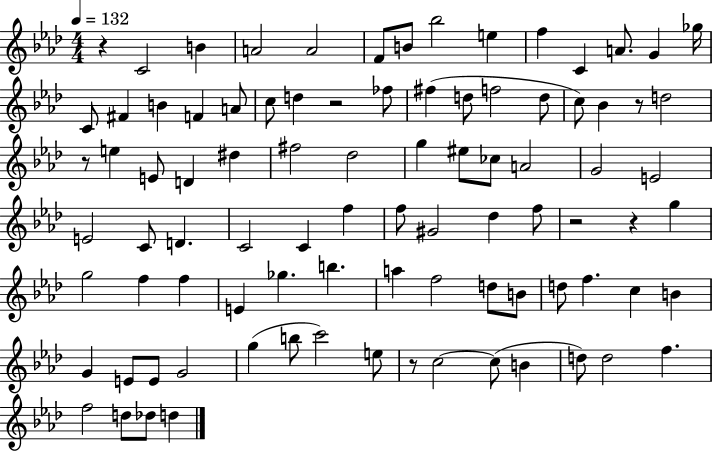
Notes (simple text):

R/q C4/h B4/q A4/h A4/h F4/e B4/e Bb5/h E5/q F5/q C4/q A4/e. G4/q Gb5/s C4/e F#4/q B4/q F4/q A4/e C5/e D5/q R/h Fb5/e F#5/q D5/e F5/h D5/e C5/e Bb4/q R/e D5/h R/e E5/q E4/e D4/q D#5/q F#5/h Db5/h G5/q E#5/e Cb5/e A4/h G4/h E4/h E4/h C4/e D4/q. C4/h C4/q F5/q F5/e G#4/h Db5/q F5/e R/h R/q G5/q G5/h F5/q F5/q E4/q Gb5/q. B5/q. A5/q F5/h D5/e B4/e D5/e F5/q. C5/q B4/q G4/q E4/e E4/e G4/h G5/q B5/e C6/h E5/e R/e C5/h C5/e B4/q D5/e D5/h F5/q. F5/h D5/e Db5/e D5/q